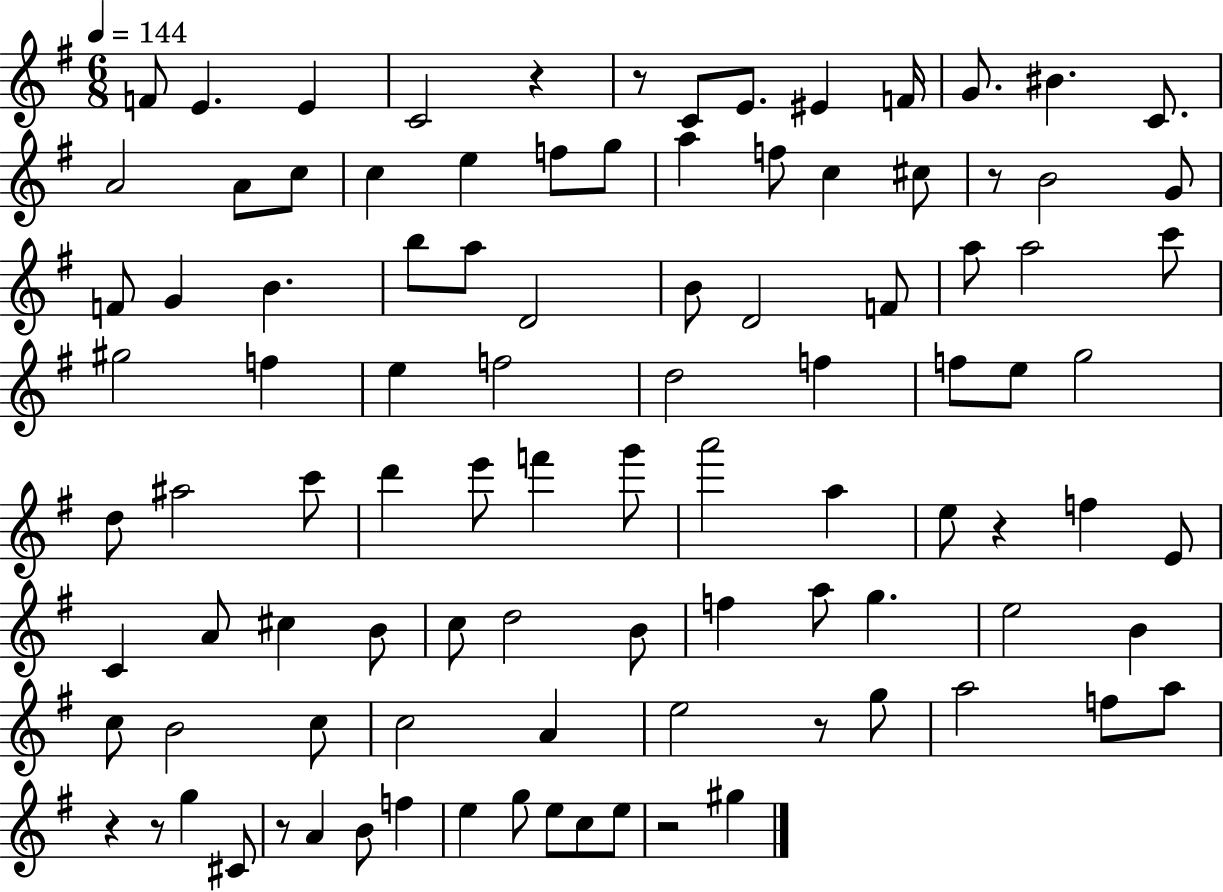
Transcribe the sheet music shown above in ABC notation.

X:1
T:
M:6/8
L:1/8
Q:1/4=144
K:G
=F E3 E2 | C4 z2 | z C E3/2 ^E2 =F/2 | G3/2 ^B3 C3/2 |
A4 A c | c2 e2 =f g | a2 =f c2 ^c | z B4 G |
=F G2 B3 | b a D4 | B D4 =F | a a4 c' |
^g4 =f2 | e2 =f4 | d4 =f2 | =f e g4 |
d ^a4 c' | d'2 e' =f'2 g' | a'4 a2 | e z2 =f2 E |
C2 A ^c2 B | c d4 B | =f2 a g3 | e4 B2 |
c B4 c | c4 A2 | e4 z g | a4 =f a |
z2 z g2 ^C | z A2 B =f2 | e2 g e c e | z4 ^g2 |]